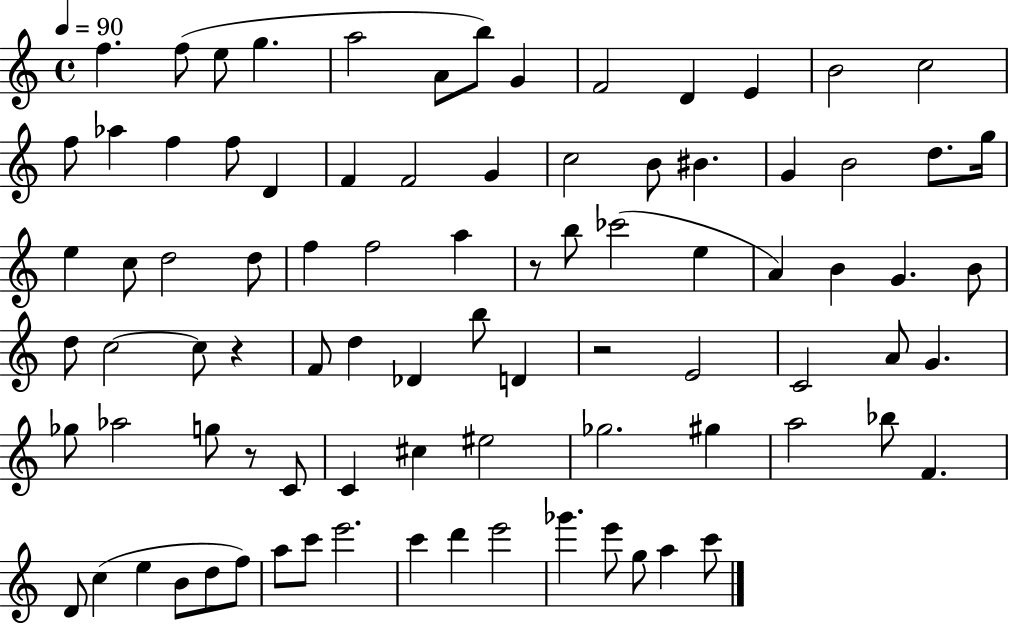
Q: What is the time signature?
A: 4/4